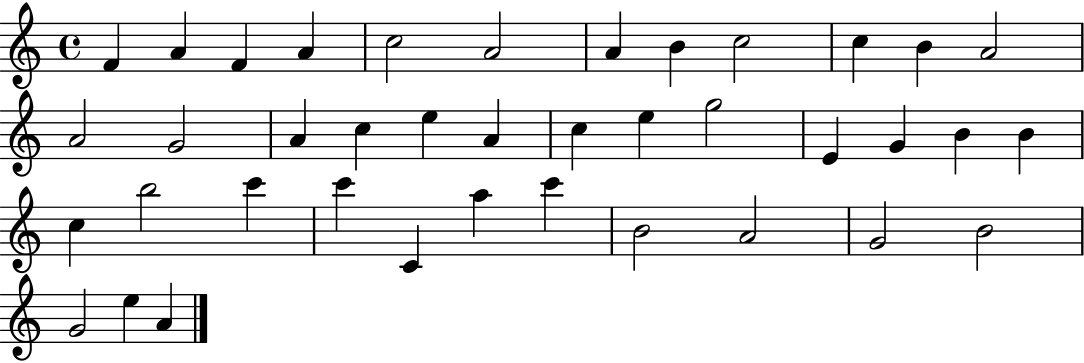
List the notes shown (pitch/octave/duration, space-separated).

F4/q A4/q F4/q A4/q C5/h A4/h A4/q B4/q C5/h C5/q B4/q A4/h A4/h G4/h A4/q C5/q E5/q A4/q C5/q E5/q G5/h E4/q G4/q B4/q B4/q C5/q B5/h C6/q C6/q C4/q A5/q C6/q B4/h A4/h G4/h B4/h G4/h E5/q A4/q